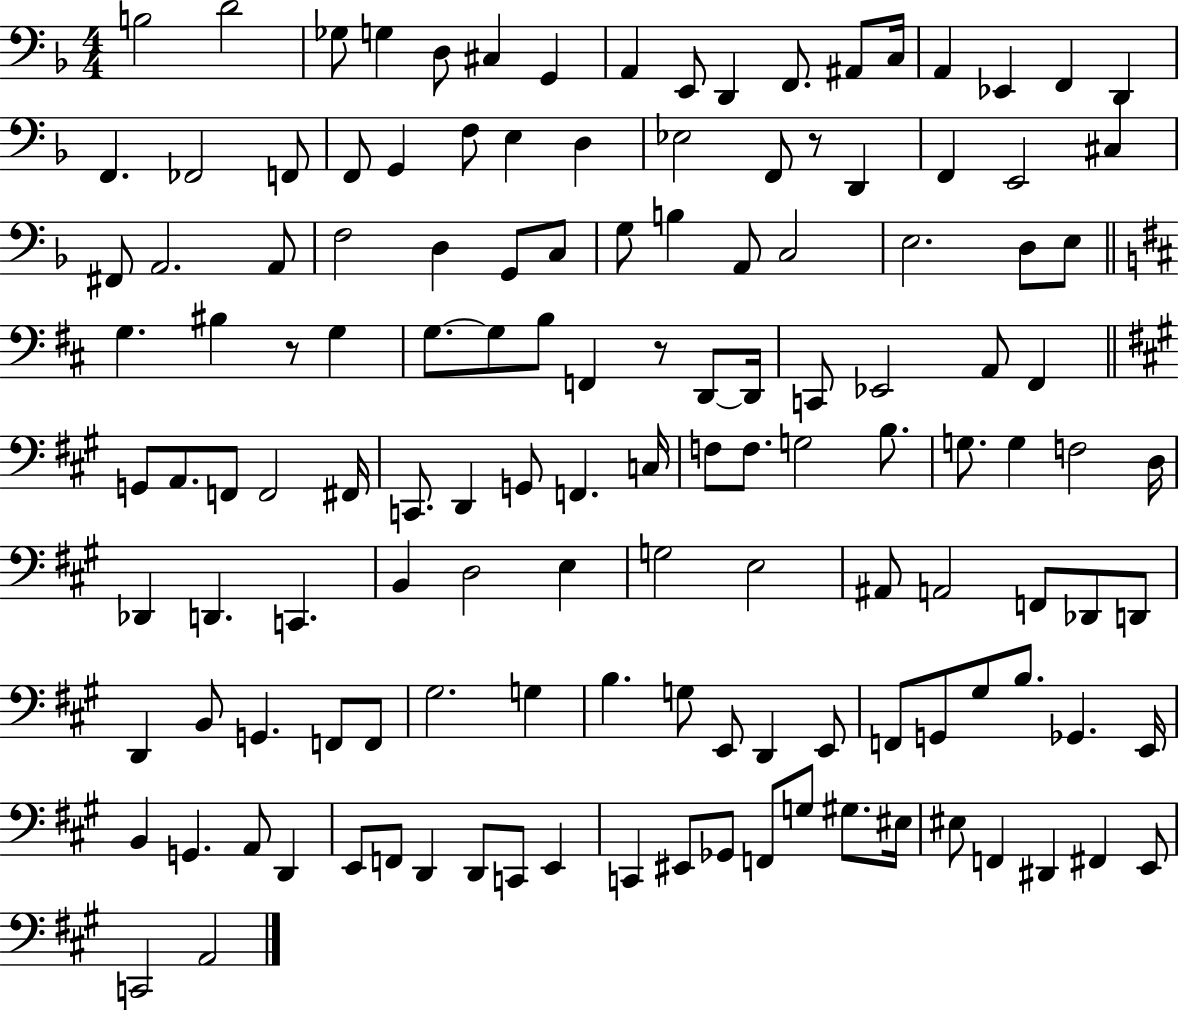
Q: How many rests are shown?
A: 3